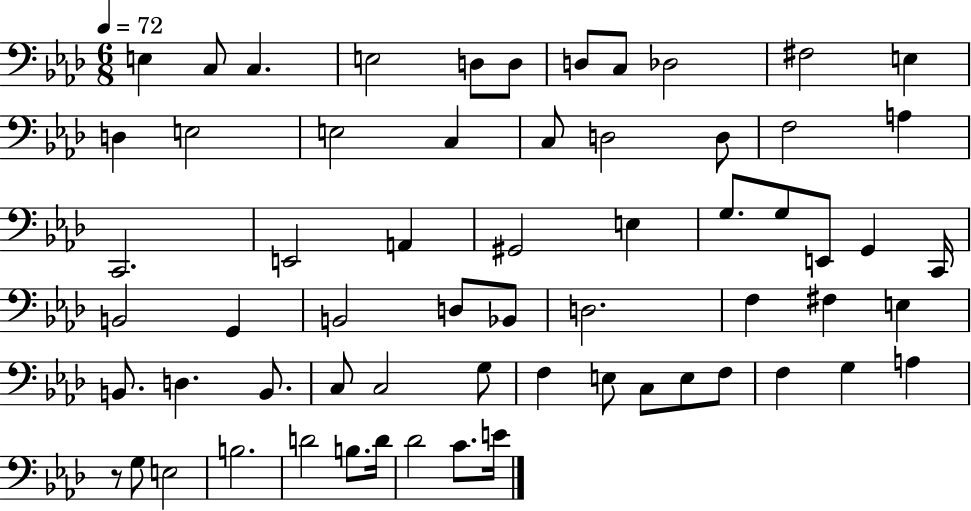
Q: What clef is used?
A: bass